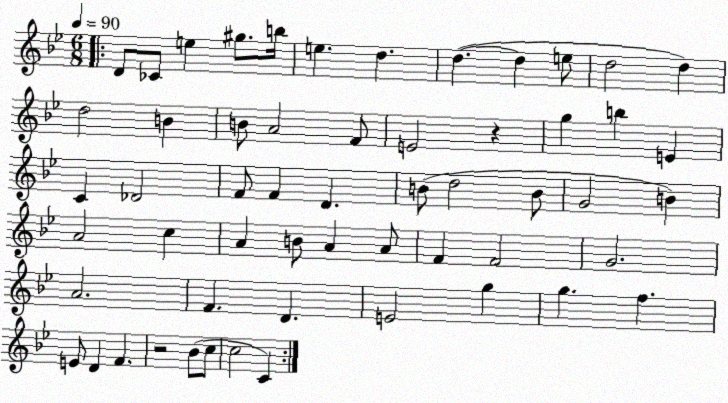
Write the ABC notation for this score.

X:1
T:
M:6/8
L:1/8
Q:1/4=90
K:Bb
|: D _C =e2 ^g3/2 =b/2 | =e3 d3 | (d3- d2 =e | d4 d2) |
d4 =B2 | =B A4 F | =E4 z2 | g2 =b2 =E2 |
C2 _D4 | F F2 D3 | (=B d4 =B | G4 =B2) |
A4 c2 | A2 =B A2 A | F2 F4 | G6 |
A6 | F3 D3 | =E4 g2 | g3 f3 |
=E D2 F3 | z4 (B c | c4 C2) :|